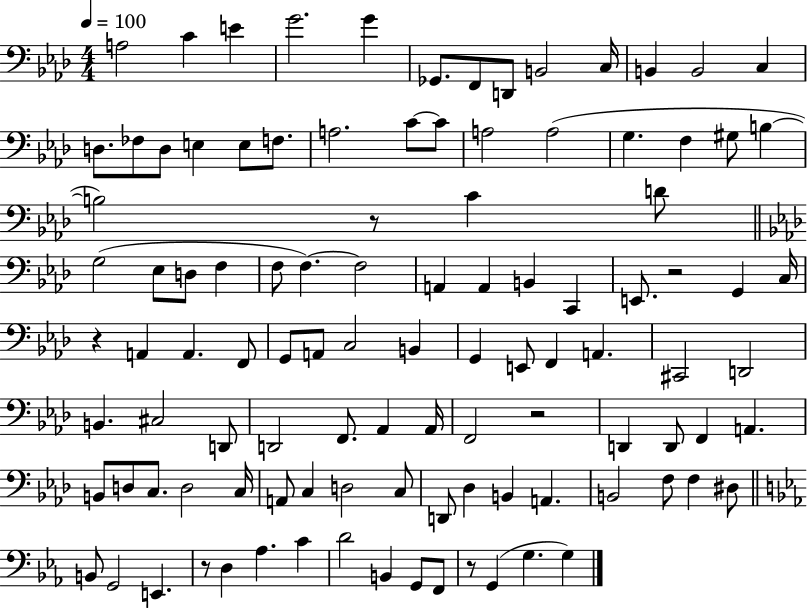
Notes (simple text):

A3/h C4/q E4/q G4/h. G4/q Gb2/e. F2/e D2/e B2/h C3/s B2/q B2/h C3/q D3/e. Fb3/e D3/e E3/q E3/e F3/e. A3/h. C4/e C4/e A3/h A3/h G3/q. F3/q G#3/e B3/q B3/h R/e C4/q D4/e G3/h Eb3/e D3/e F3/q F3/e F3/q. F3/h A2/q A2/q B2/q C2/q E2/e. R/h G2/q C3/s R/q A2/q A2/q. F2/e G2/e A2/e C3/h B2/q G2/q E2/e F2/q A2/q. C#2/h D2/h B2/q. C#3/h D2/e D2/h F2/e. Ab2/q Ab2/s F2/h R/h D2/q D2/e F2/q A2/q. B2/e D3/e C3/e. D3/h C3/s A2/e C3/q D3/h C3/e D2/e Db3/q B2/q A2/q. B2/h F3/e F3/q D#3/e B2/e G2/h E2/q. R/e D3/q Ab3/q. C4/q D4/h B2/q G2/e F2/e R/e G2/q G3/q. G3/q